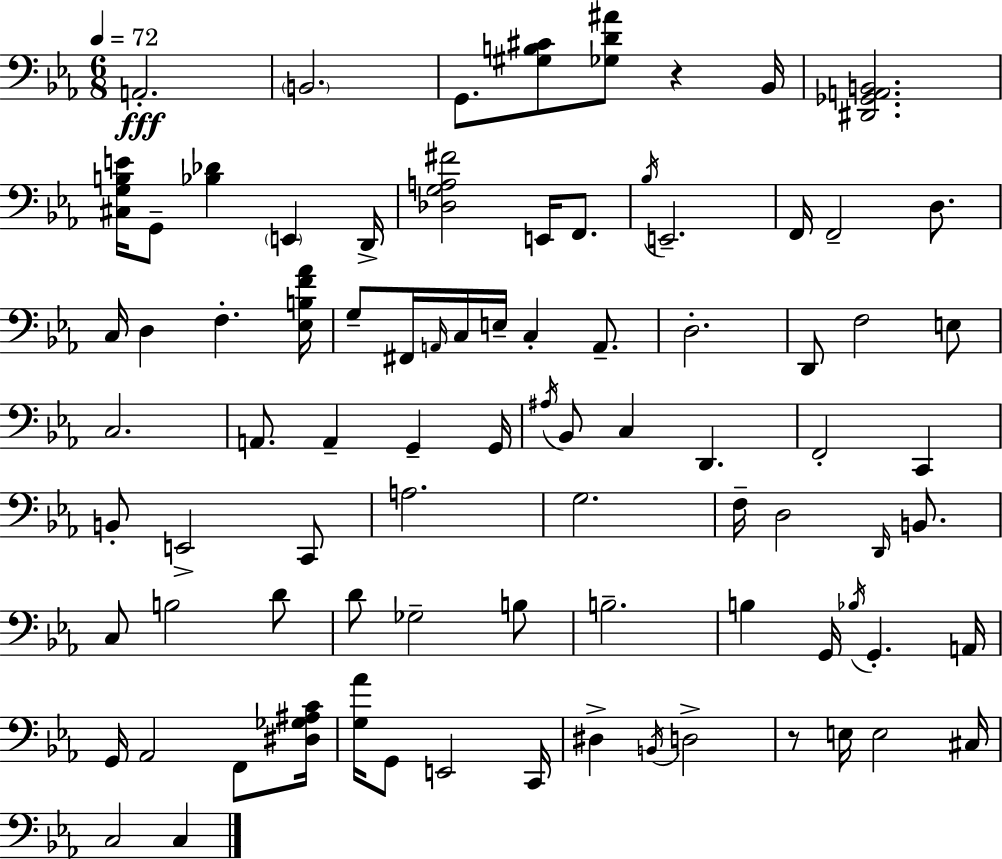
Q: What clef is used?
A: bass